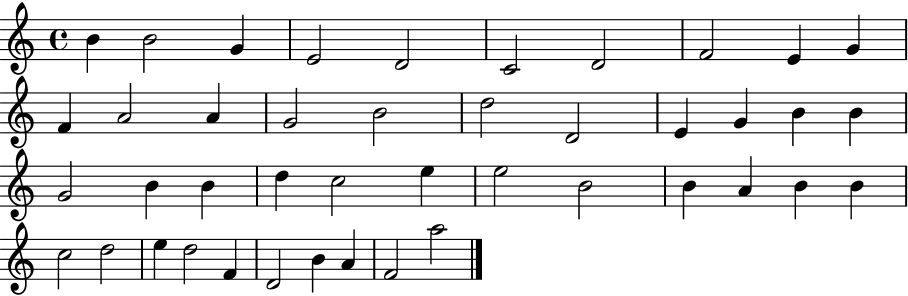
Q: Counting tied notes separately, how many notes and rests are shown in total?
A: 43